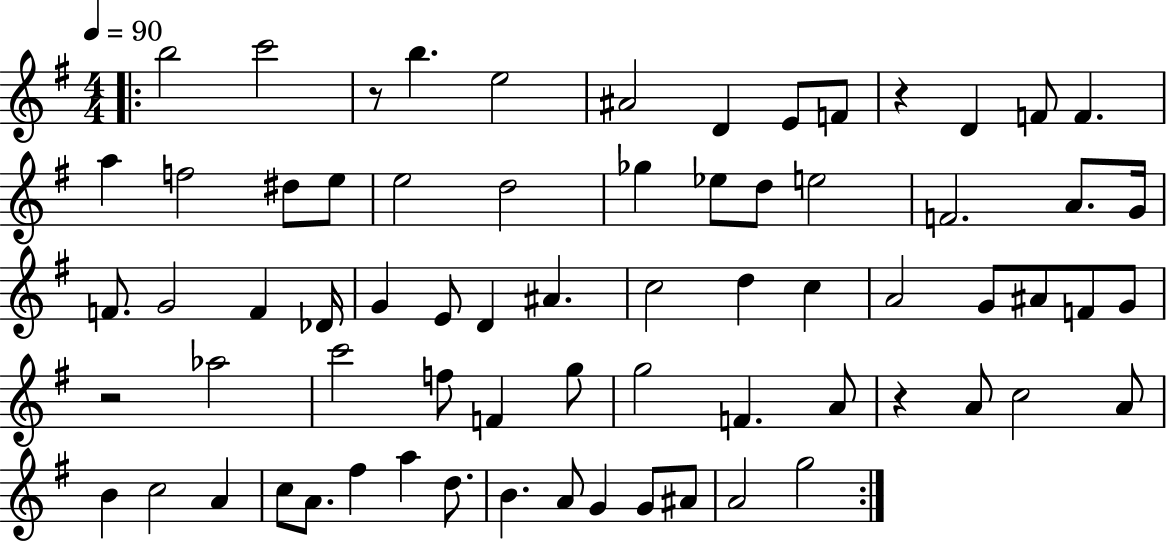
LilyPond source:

{
  \clef treble
  \numericTimeSignature
  \time 4/4
  \key g \major
  \tempo 4 = 90
  \repeat volta 2 { \bar ".|:" b''2 c'''2 | r8 b''4. e''2 | ais'2 d'4 e'8 f'8 | r4 d'4 f'8 f'4. | \break a''4 f''2 dis''8 e''8 | e''2 d''2 | ges''4 ees''8 d''8 e''2 | f'2. a'8. g'16 | \break f'8. g'2 f'4 des'16 | g'4 e'8 d'4 ais'4. | c''2 d''4 c''4 | a'2 g'8 ais'8 f'8 g'8 | \break r2 aes''2 | c'''2 f''8 f'4 g''8 | g''2 f'4. a'8 | r4 a'8 c''2 a'8 | \break b'4 c''2 a'4 | c''8 a'8. fis''4 a''4 d''8. | b'4. a'8 g'4 g'8 ais'8 | a'2 g''2 | \break }
}